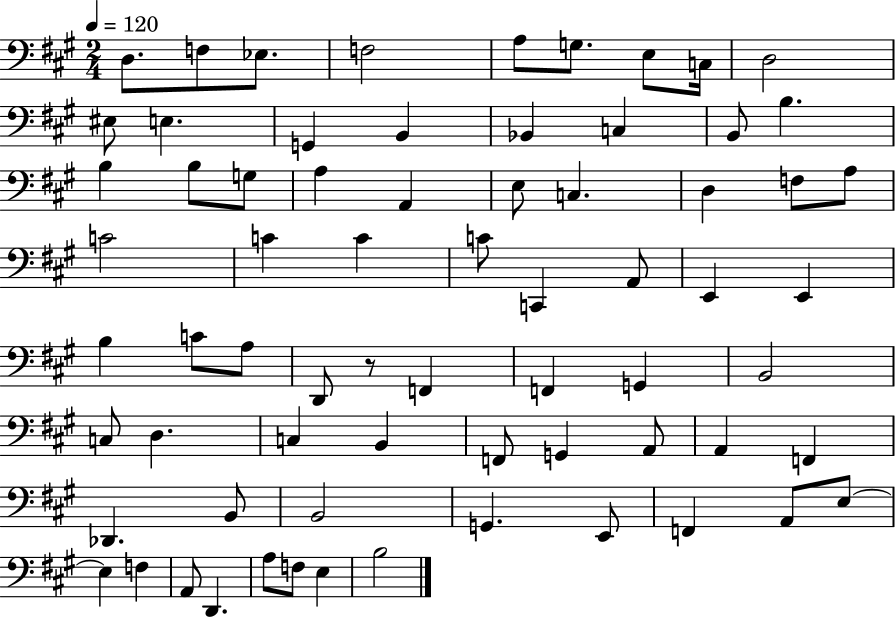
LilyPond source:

{
  \clef bass
  \numericTimeSignature
  \time 2/4
  \key a \major
  \tempo 4 = 120
  d8. f8 ees8. | f2 | a8 g8. e8 c16 | d2 | \break eis8 e4. | g,4 b,4 | bes,4 c4 | b,8 b4. | \break b4 b8 g8 | a4 a,4 | e8 c4. | d4 f8 a8 | \break c'2 | c'4 c'4 | c'8 c,4 a,8 | e,4 e,4 | \break b4 c'8 a8 | d,8 r8 f,4 | f,4 g,4 | b,2 | \break c8 d4. | c4 b,4 | f,8 g,4 a,8 | a,4 f,4 | \break des,4. b,8 | b,2 | g,4. e,8 | f,4 a,8 e8~ | \break e4 f4 | a,8 d,4. | a8 f8 e4 | b2 | \break \bar "|."
}